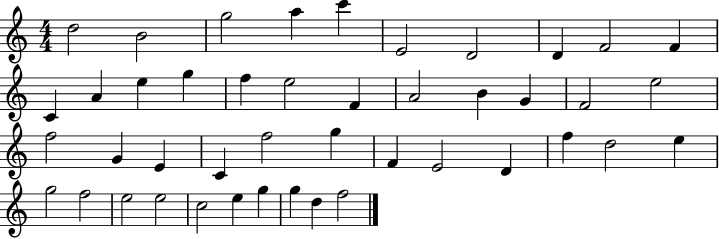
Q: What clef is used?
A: treble